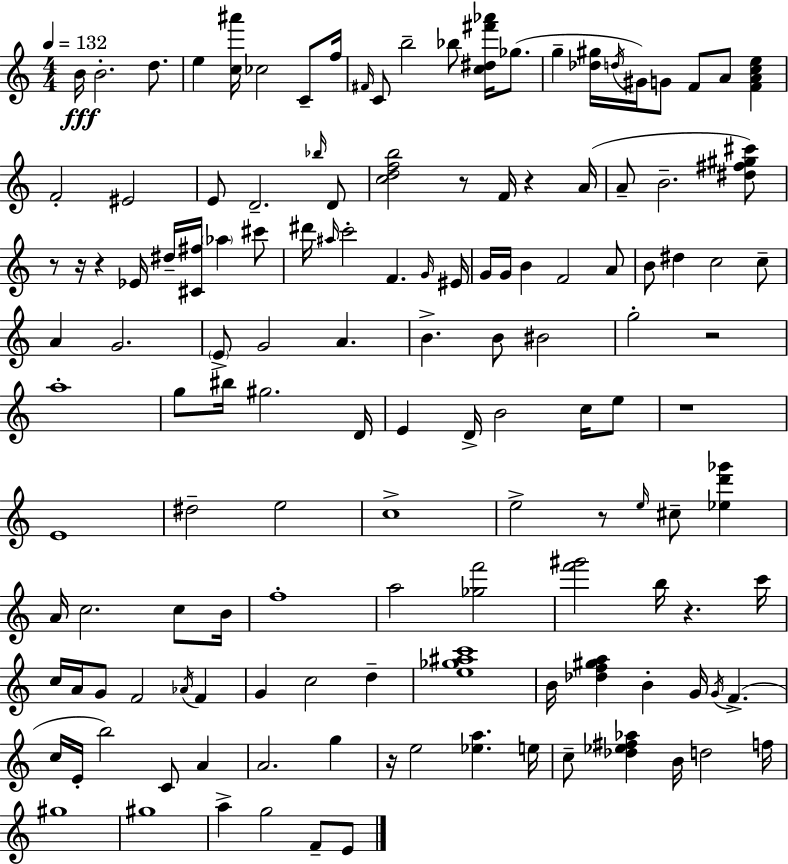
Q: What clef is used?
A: treble